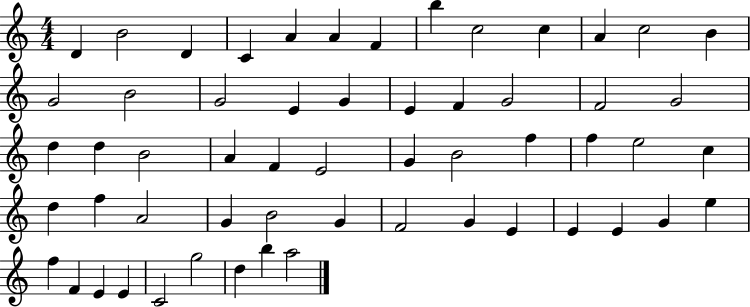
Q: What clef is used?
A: treble